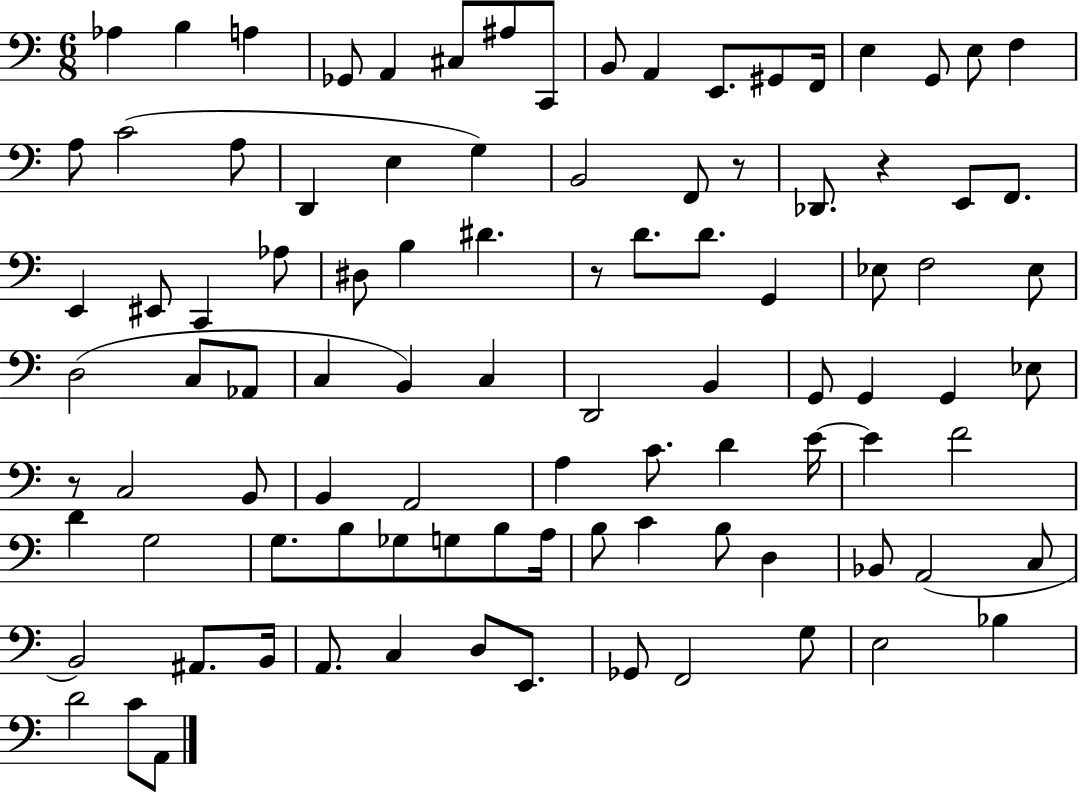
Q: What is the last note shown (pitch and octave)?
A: A2